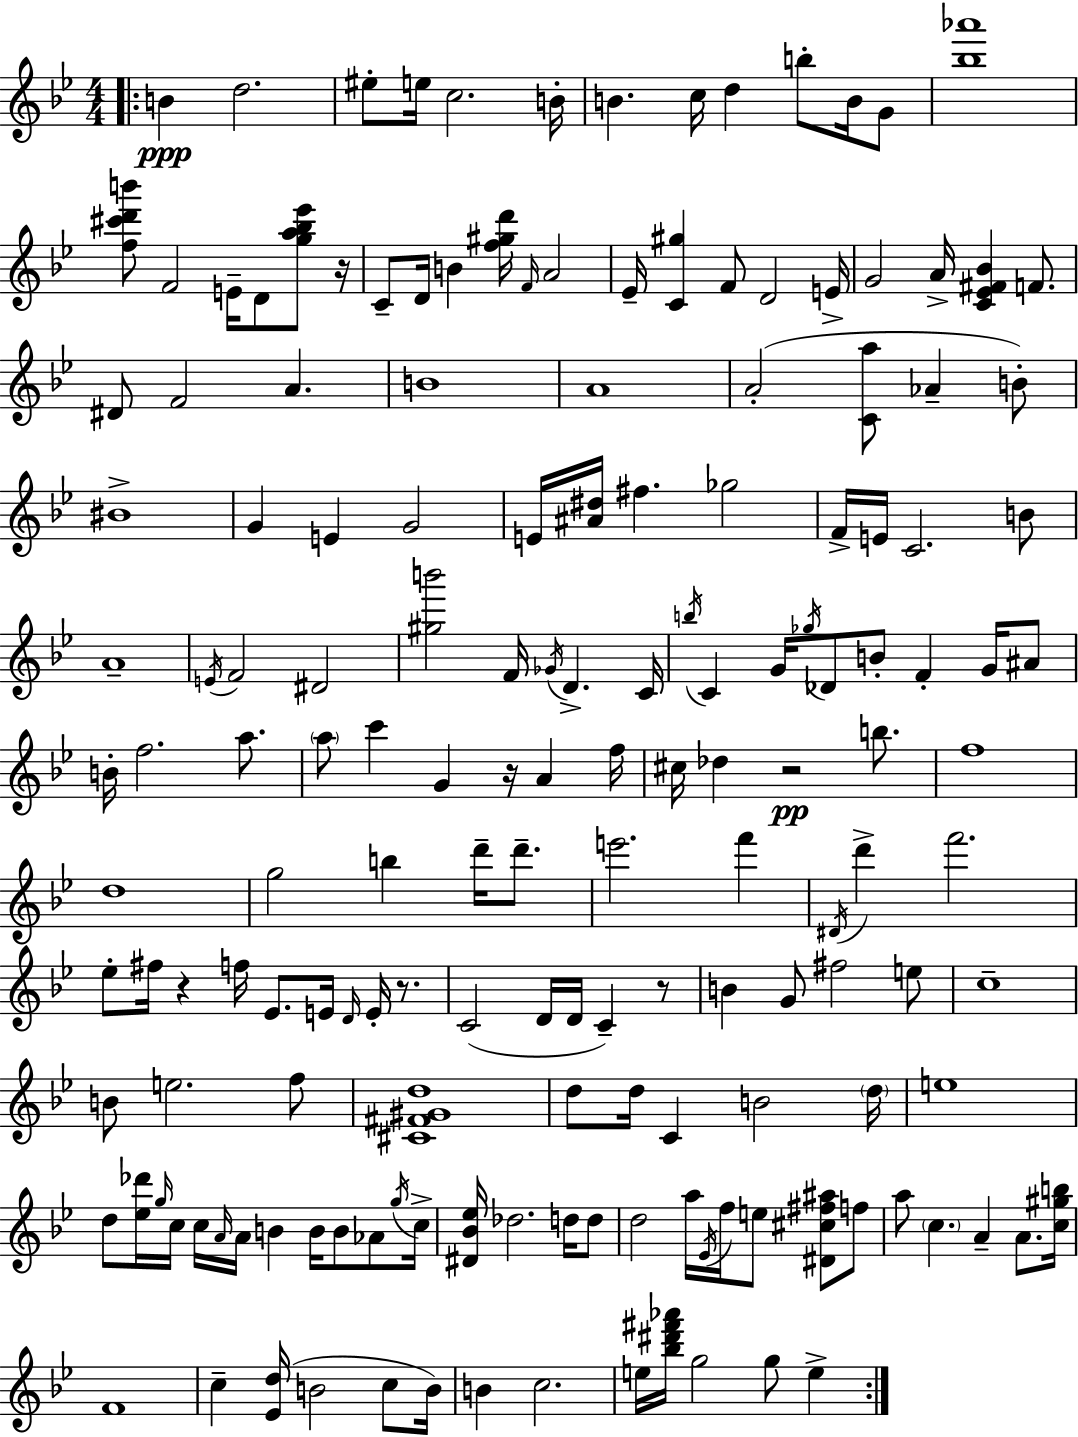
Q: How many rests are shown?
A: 6